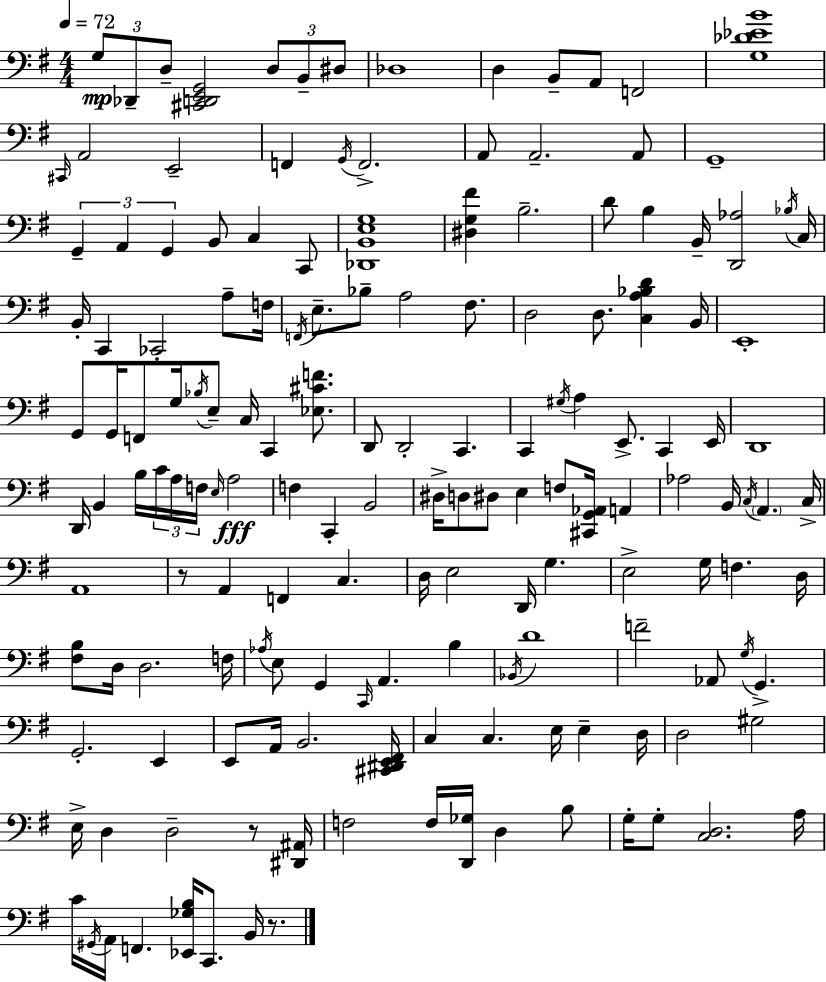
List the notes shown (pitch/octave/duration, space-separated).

3(G3/e Db2/e D3/e) [C#2,D2,E2,G2]/h 3(D3/e B2/e D#3/e) Db3/w D3/q B2/e A2/e F2/h [G3,Db4,Eb4,B4]/w {C#2/s} A2/h E2/h F2/q {G2/s} F2/h. A2/e A2/h. A2/e G2/w 3(G2/q A2/q G2/q) B2/e C3/q C2/e [Db2,B2,E3,G3]/w [D#3,G3,F#4]/q B3/h. D4/e B3/q B2/s [D2,Ab3]/h {Bb3/s} C3/s B2/s C2/q Cb2/h A3/e F3/s {F2/s} E3/e. Bb3/e A3/h F#3/e. D3/h D3/e. [C3,A3,Bb3,D4]/q B2/s E2/w G2/e G2/s F2/e G3/s {Bb3/s} E3/e C3/s C2/q [Eb3,C#4,F4]/e. D2/e D2/h C2/q. C2/q {G#3/s} A3/q E2/e. C2/q E2/s D2/w D2/s B2/q B3/s 3(C4/s A3/s F3/s) {E3/s} A3/h F3/q C2/q B2/h D#3/s D3/e D#3/e E3/q F3/e [C#2,G2,Ab2]/s A2/q Ab3/h B2/s {C3/s} A2/q. C3/s A2/w R/e A2/q F2/q C3/q. D3/s E3/h D2/s G3/q. E3/h G3/s F3/q. D3/s [F#3,B3]/e D3/s D3/h. F3/s {Ab3/s} E3/e G2/q {C2/s} A2/q. B3/q {Bb2/s} D4/w F4/h Ab2/e {G3/s} G2/q. G2/h. E2/q E2/e A2/s B2/h. [C#2,D#2,E2,F#2]/s C3/q C3/q. E3/s E3/q D3/s D3/h G#3/h E3/s D3/q D3/h R/e [D#2,A#2]/s F3/h F3/s [D2,Gb3]/s D3/q B3/e G3/s G3/e [C3,D3]/h. A3/s C4/s {G#2/s} A2/s F2/q. [Eb2,Gb3,B3]/s C2/e. B2/s R/e.